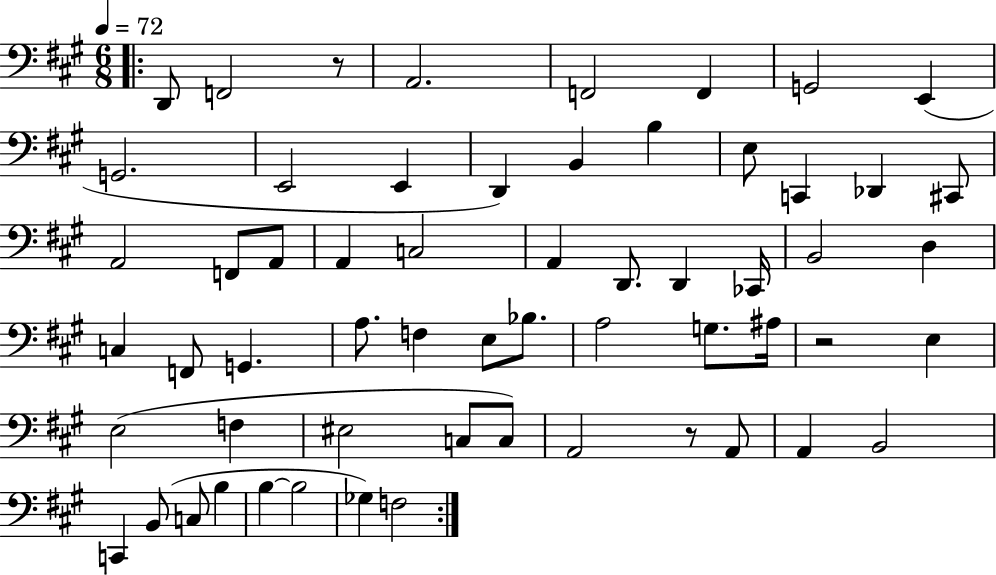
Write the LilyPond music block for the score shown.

{
  \clef bass
  \numericTimeSignature
  \time 6/8
  \key a \major
  \tempo 4 = 72
  \repeat volta 2 { \bar ".|:" d,8 f,2 r8 | a,2. | f,2 f,4 | g,2 e,4( | \break g,2. | e,2 e,4 | d,4) b,4 b4 | e8 c,4 des,4 cis,8 | \break a,2 f,8 a,8 | a,4 c2 | a,4 d,8. d,4 ces,16 | b,2 d4 | \break c4 f,8 g,4. | a8. f4 e8 bes8. | a2 g8. ais16 | r2 e4 | \break e2( f4 | eis2 c8 c8) | a,2 r8 a,8 | a,4 b,2 | \break c,4 b,8( c8 b4 | b4~ b2 | ges4) f2 | }
}